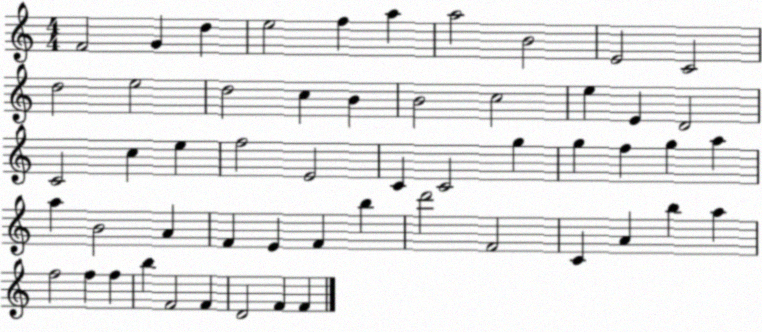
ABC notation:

X:1
T:
M:4/4
L:1/8
K:C
F4 G2 d2 | e4 f2 a2 | a4 B4 | E4 C4 |
d4 e4 | d4 c2 B2 | B4 c4 | e2 E2 D4 |
C4 c2 e2 | f4 E4 | C2 C4 g2 | g2 f2 g2 a2 |
a2 B4 A2 | F2 E2 F2 b2 | d'4 F4 | C2 A2 b2 a2 |
f4 f2 f2 | b2 F4 F2 | D4 F2 F2 |]